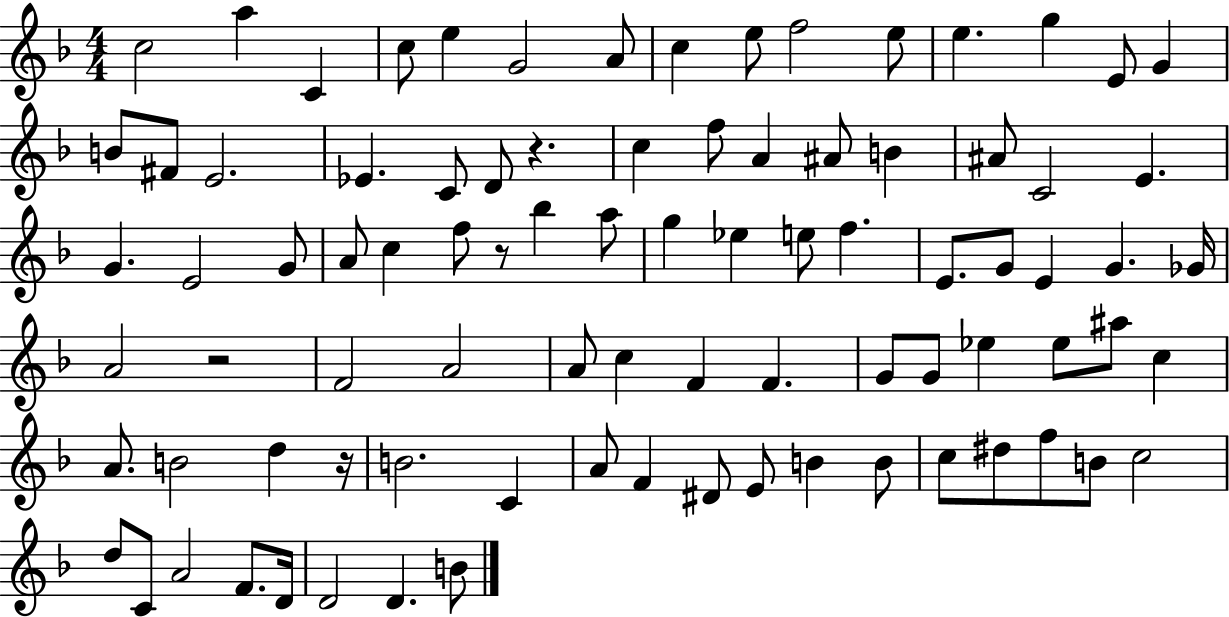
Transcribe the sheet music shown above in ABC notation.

X:1
T:
M:4/4
L:1/8
K:F
c4 a2 C2 | c e2 G4 A | c2 e f4 e | e3 g2 E G2 |
=B ^F E6 | _E3 C D z3 | c2 f A2 ^A =B2 | ^A C4 E3 |
G3 E4 G | A c2 f z b2 a | g2 _e2 =e f3 | E3/2 G E2 G3 _G/2 |
A4 z4 | F4 A4 | A c2 F2 F3 | G G _e2 _e ^a c2 |
A3/2 =B4 d2 z/2 | =B6 C2 | A F2 ^D E =B2 =B | c ^d f =B c4 |
d C A4 F3/2 D/2 | D4 D3 =B |]